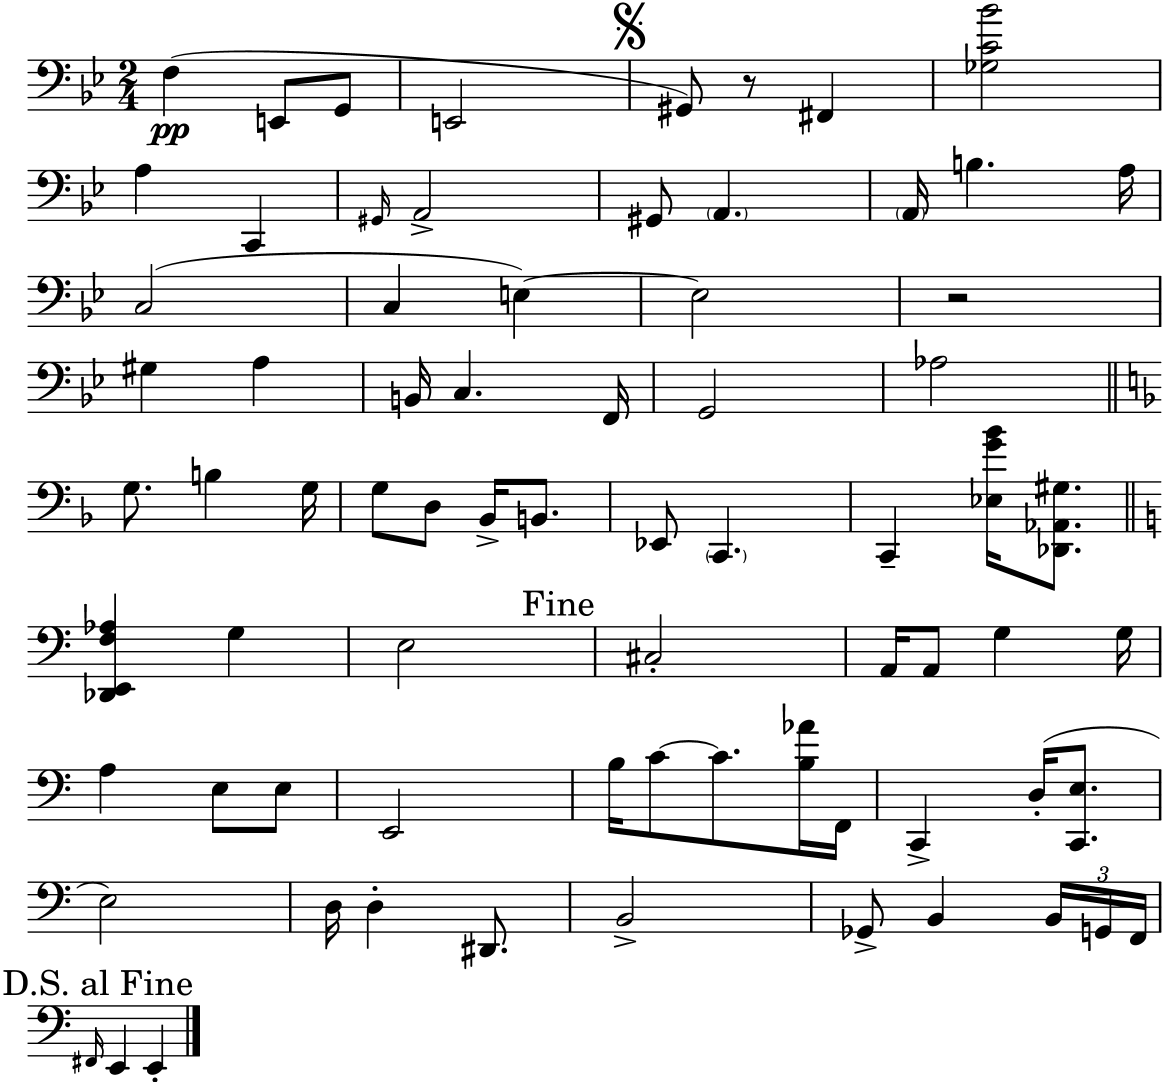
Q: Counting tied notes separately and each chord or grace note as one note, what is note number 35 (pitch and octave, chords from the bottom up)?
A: Eb2